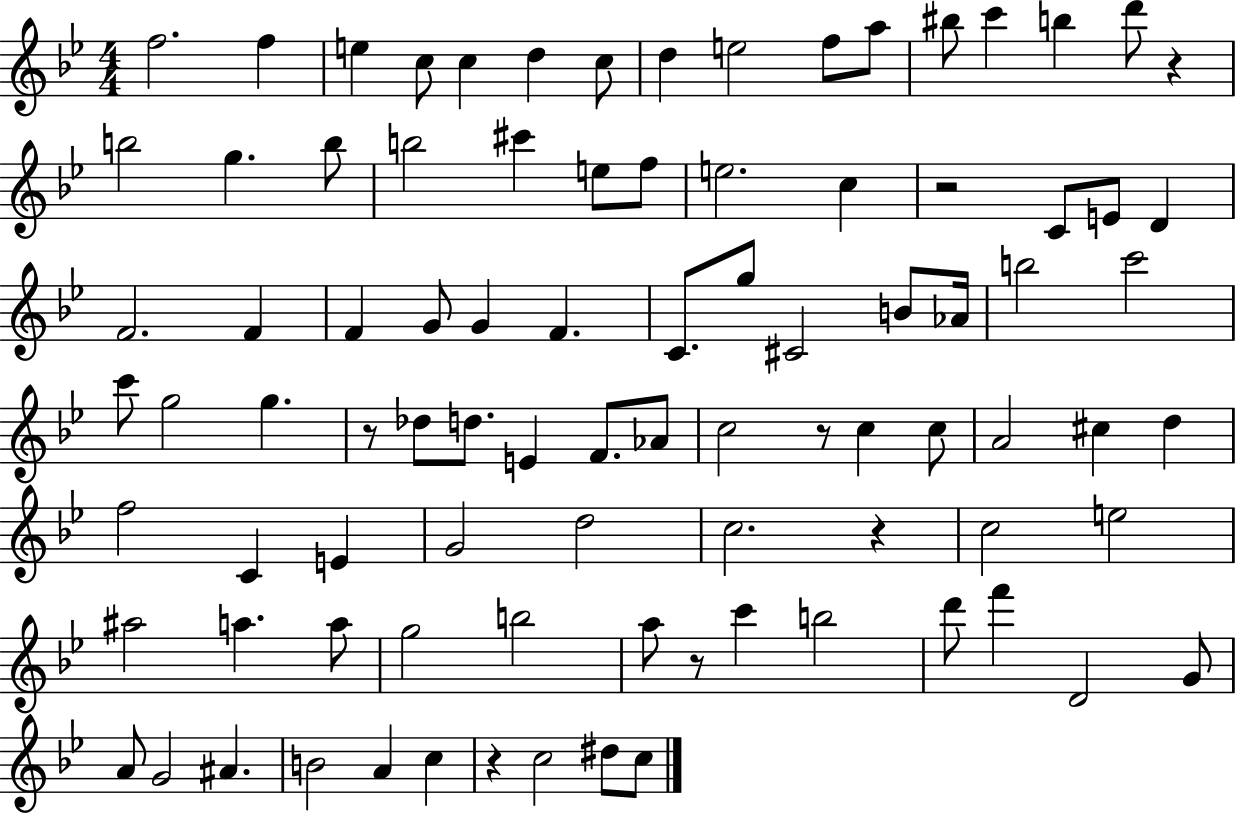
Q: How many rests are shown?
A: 7